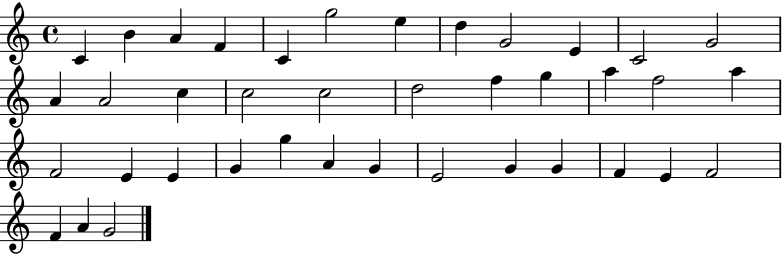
C4/q B4/q A4/q F4/q C4/q G5/h E5/q D5/q G4/h E4/q C4/h G4/h A4/q A4/h C5/q C5/h C5/h D5/h F5/q G5/q A5/q F5/h A5/q F4/h E4/q E4/q G4/q G5/q A4/q G4/q E4/h G4/q G4/q F4/q E4/q F4/h F4/q A4/q G4/h